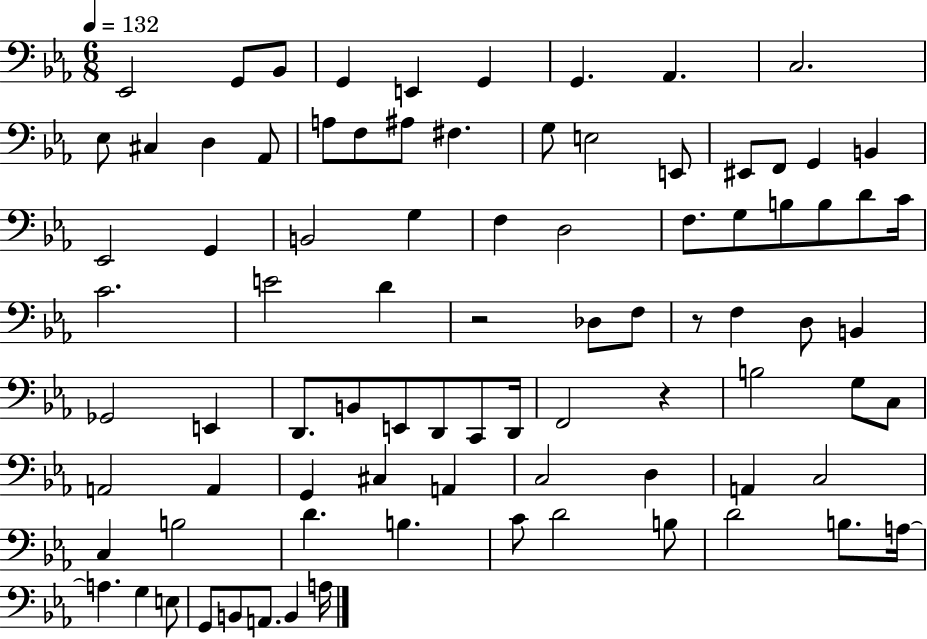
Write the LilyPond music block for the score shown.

{
  \clef bass
  \numericTimeSignature
  \time 6/8
  \key ees \major
  \tempo 4 = 132
  ees,2 g,8 bes,8 | g,4 e,4 g,4 | g,4. aes,4. | c2. | \break ees8 cis4 d4 aes,8 | a8 f8 ais8 fis4. | g8 e2 e,8 | eis,8 f,8 g,4 b,4 | \break ees,2 g,4 | b,2 g4 | f4 d2 | f8. g8 b8 b8 d'8 c'16 | \break c'2. | e'2 d'4 | r2 des8 f8 | r8 f4 d8 b,4 | \break ges,2 e,4 | d,8. b,8 e,8 d,8 c,8 d,16 | f,2 r4 | b2 g8 c8 | \break a,2 a,4 | g,4 cis4 a,4 | c2 d4 | a,4 c2 | \break c4 b2 | d'4. b4. | c'8 d'2 b8 | d'2 b8. a16~ | \break a4. g4 e8 | g,8 b,8 a,8. b,4 a16 | \bar "|."
}